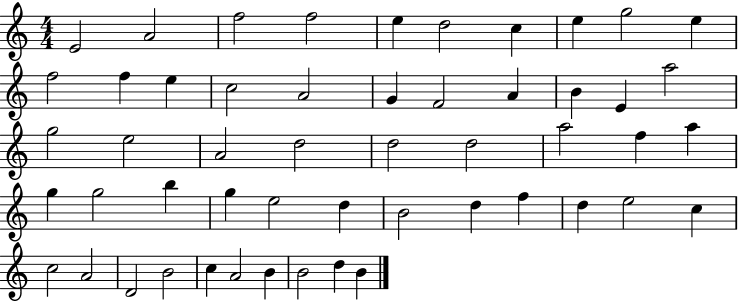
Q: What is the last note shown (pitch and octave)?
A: B4